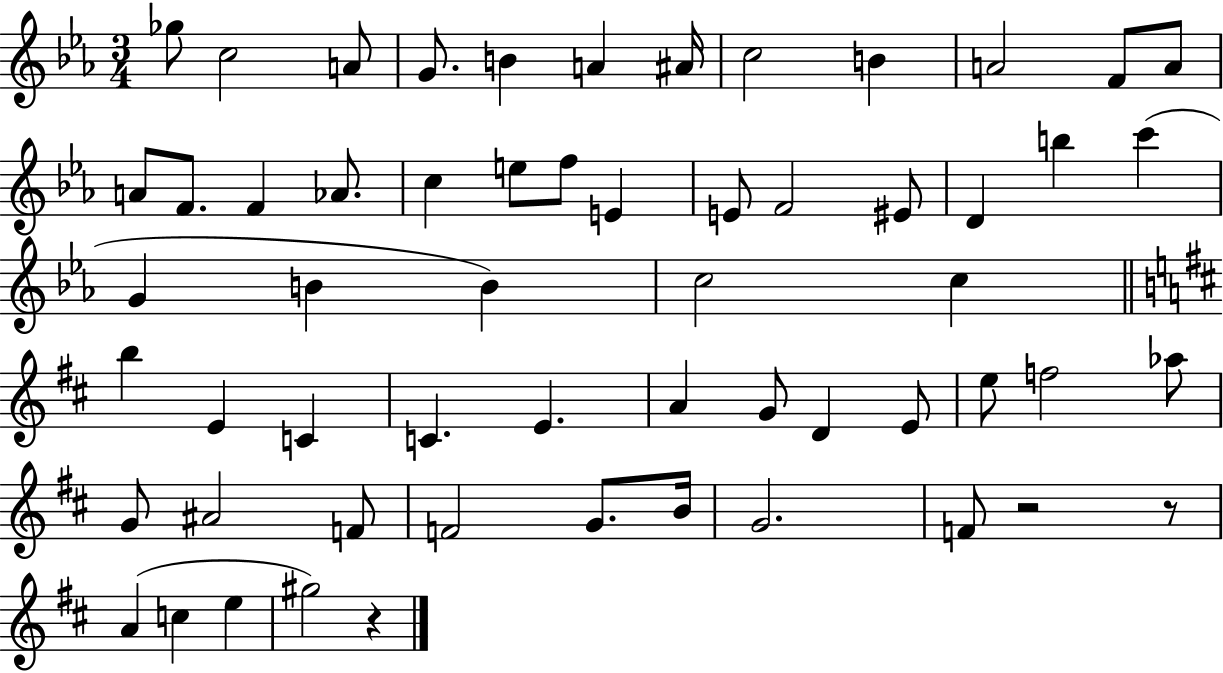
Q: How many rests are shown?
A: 3